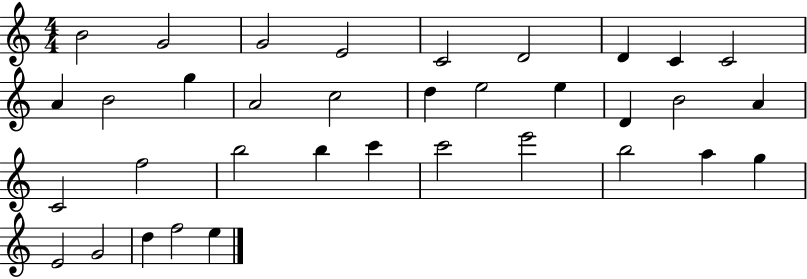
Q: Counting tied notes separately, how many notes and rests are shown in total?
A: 35